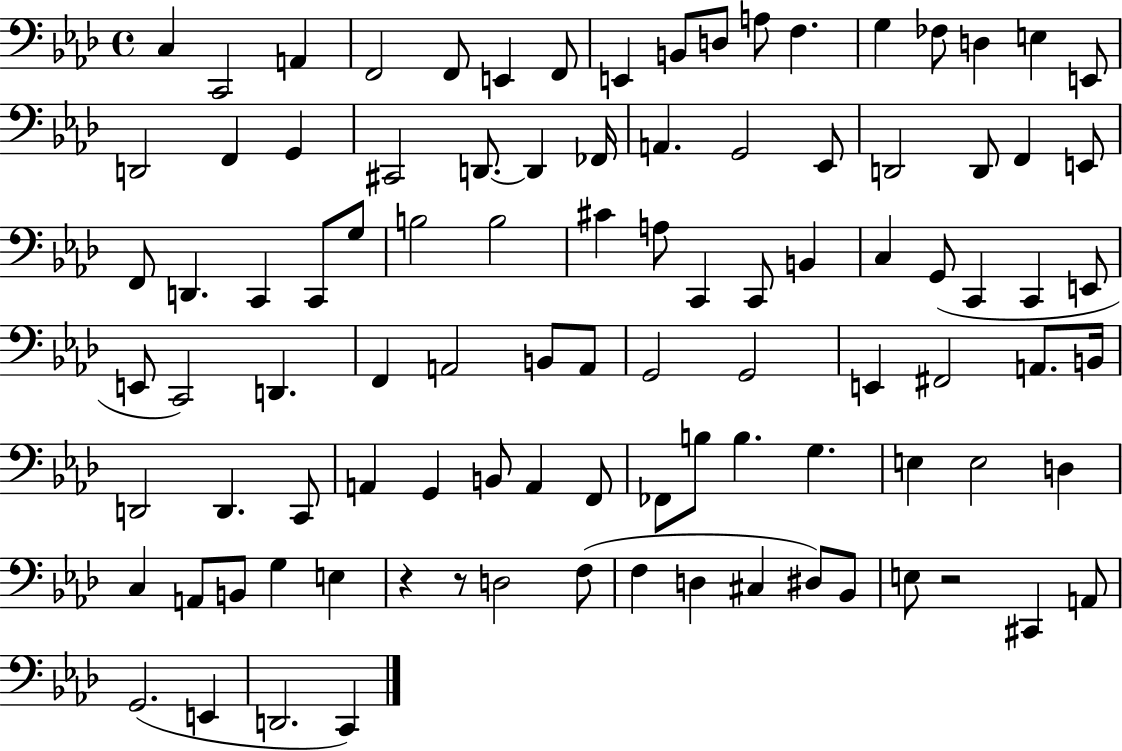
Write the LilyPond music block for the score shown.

{
  \clef bass
  \time 4/4
  \defaultTimeSignature
  \key aes \major
  c4 c,2 a,4 | f,2 f,8 e,4 f,8 | e,4 b,8 d8 a8 f4. | g4 fes8 d4 e4 e,8 | \break d,2 f,4 g,4 | cis,2 d,8.~ d,4 fes,16 | a,4. g,2 ees,8 | d,2 d,8 f,4 e,8 | \break f,8 d,4. c,4 c,8 g8 | b2 b2 | cis'4 a8 c,4 c,8 b,4 | c4 g,8( c,4 c,4 e,8 | \break e,8 c,2) d,4. | f,4 a,2 b,8 a,8 | g,2 g,2 | e,4 fis,2 a,8. b,16 | \break d,2 d,4. c,8 | a,4 g,4 b,8 a,4 f,8 | fes,8 b8 b4. g4. | e4 e2 d4 | \break c4 a,8 b,8 g4 e4 | r4 r8 d2 f8( | f4 d4 cis4 dis8) bes,8 | e8 r2 cis,4 a,8 | \break g,2.( e,4 | d,2. c,4) | \bar "|."
}